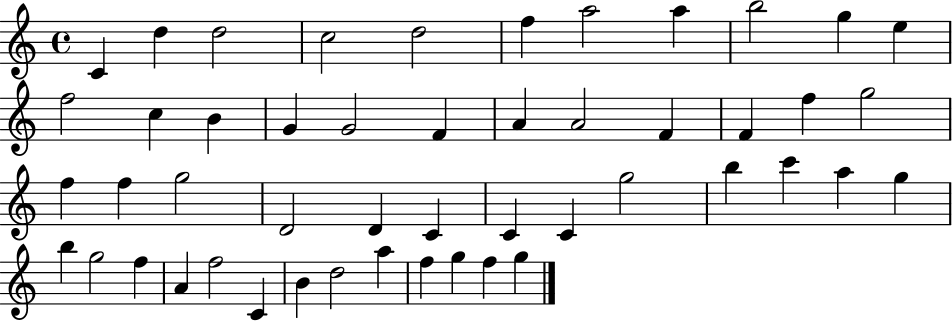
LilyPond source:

{
  \clef treble
  \time 4/4
  \defaultTimeSignature
  \key c \major
  c'4 d''4 d''2 | c''2 d''2 | f''4 a''2 a''4 | b''2 g''4 e''4 | \break f''2 c''4 b'4 | g'4 g'2 f'4 | a'4 a'2 f'4 | f'4 f''4 g''2 | \break f''4 f''4 g''2 | d'2 d'4 c'4 | c'4 c'4 g''2 | b''4 c'''4 a''4 g''4 | \break b''4 g''2 f''4 | a'4 f''2 c'4 | b'4 d''2 a''4 | f''4 g''4 f''4 g''4 | \break \bar "|."
}